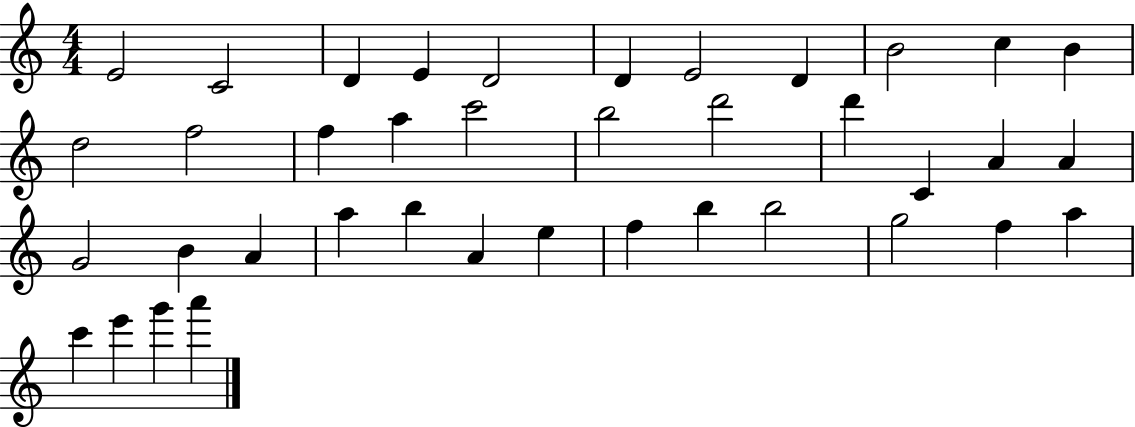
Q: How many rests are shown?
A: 0